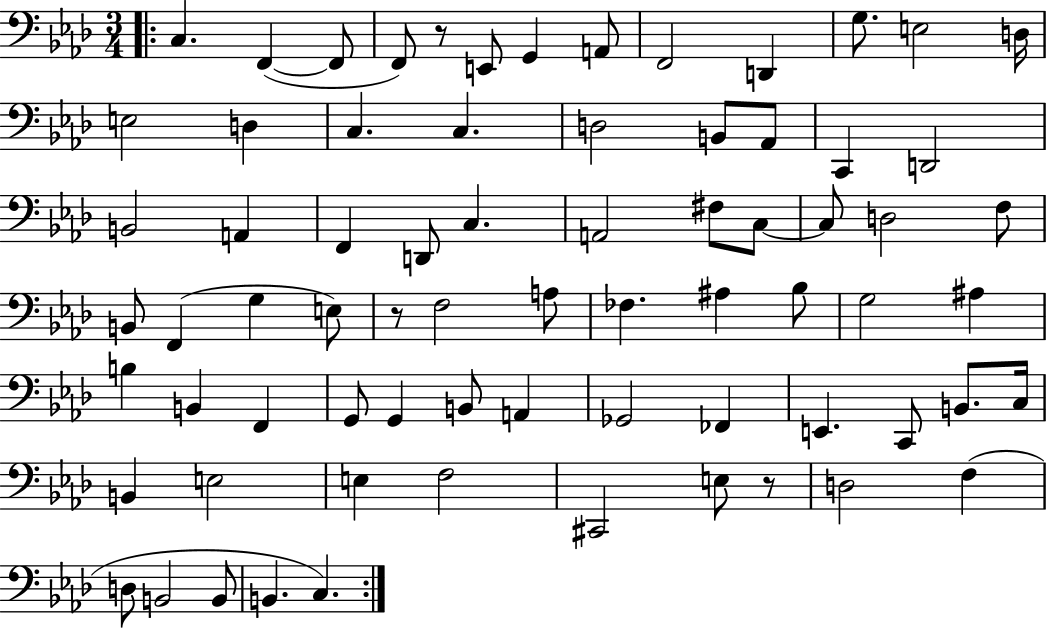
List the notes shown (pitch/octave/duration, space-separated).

C3/q. F2/q F2/e F2/e R/e E2/e G2/q A2/e F2/h D2/q G3/e. E3/h D3/s E3/h D3/q C3/q. C3/q. D3/h B2/e Ab2/e C2/q D2/h B2/h A2/q F2/q D2/e C3/q. A2/h F#3/e C3/e C3/e D3/h F3/e B2/e F2/q G3/q E3/e R/e F3/h A3/e Fb3/q. A#3/q Bb3/e G3/h A#3/q B3/q B2/q F2/q G2/e G2/q B2/e A2/q Gb2/h Fb2/q E2/q. C2/e B2/e. C3/s B2/q E3/h E3/q F3/h C#2/h E3/e R/e D3/h F3/q D3/e B2/h B2/e B2/q. C3/q.